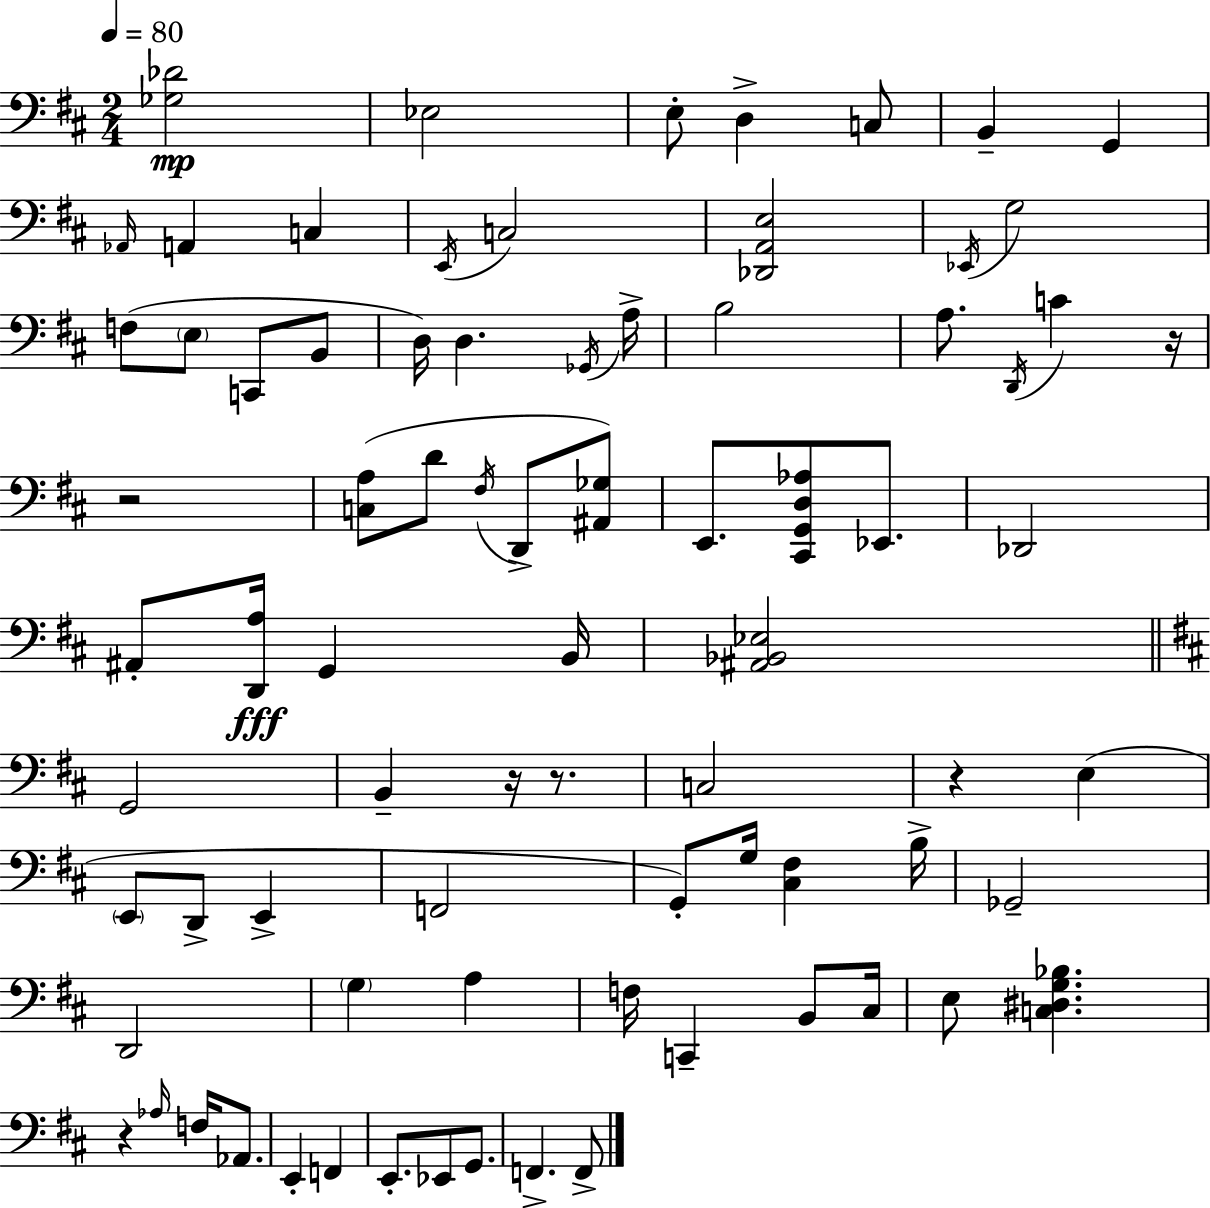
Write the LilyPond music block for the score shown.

{
  \clef bass
  \numericTimeSignature
  \time 2/4
  \key d \major
  \tempo 4 = 80
  <ges des'>2\mp | ees2 | e8-. d4-> c8 | b,4-- g,4 | \break \grace { aes,16 } a,4 c4 | \acciaccatura { e,16 } c2 | <des, a, e>2 | \acciaccatura { ees,16 } g2 | \break f8( \parenthesize e8 c,8 b,8 | d16) d4. \acciaccatura { ges,16 } a16-> | b2 | a8. \acciaccatura { d,16 } c'4 r16 | \break r2 | <c a>8( d'8 \acciaccatura { fis16 } d,8-> <ais, ges>8) | e,8. <cis, g, d aes>8 ees,8. | des,2 | \break ais,8-. <d, a>16\fff g,4 b,16 | <ais, bes, ees>2 | \bar "||" \break \key d \major g,2 | b,4-- r16 r8. | c2 | r4 e4( | \break \parenthesize e,8 d,8-> e,4-> | f,2 | g,8-.) g16 <cis fis>4 b16-> | ges,2-- | \break d,2 | \parenthesize g4 a4 | f16 c,4-- b,8 cis16 | e8 <c dis g bes>4. | \break r4 \grace { aes16 } f16 aes,8. | e,4-. f,4 | e,8.-. ees,8 g,8. | f,4.-> f,8-> | \break \bar "|."
}